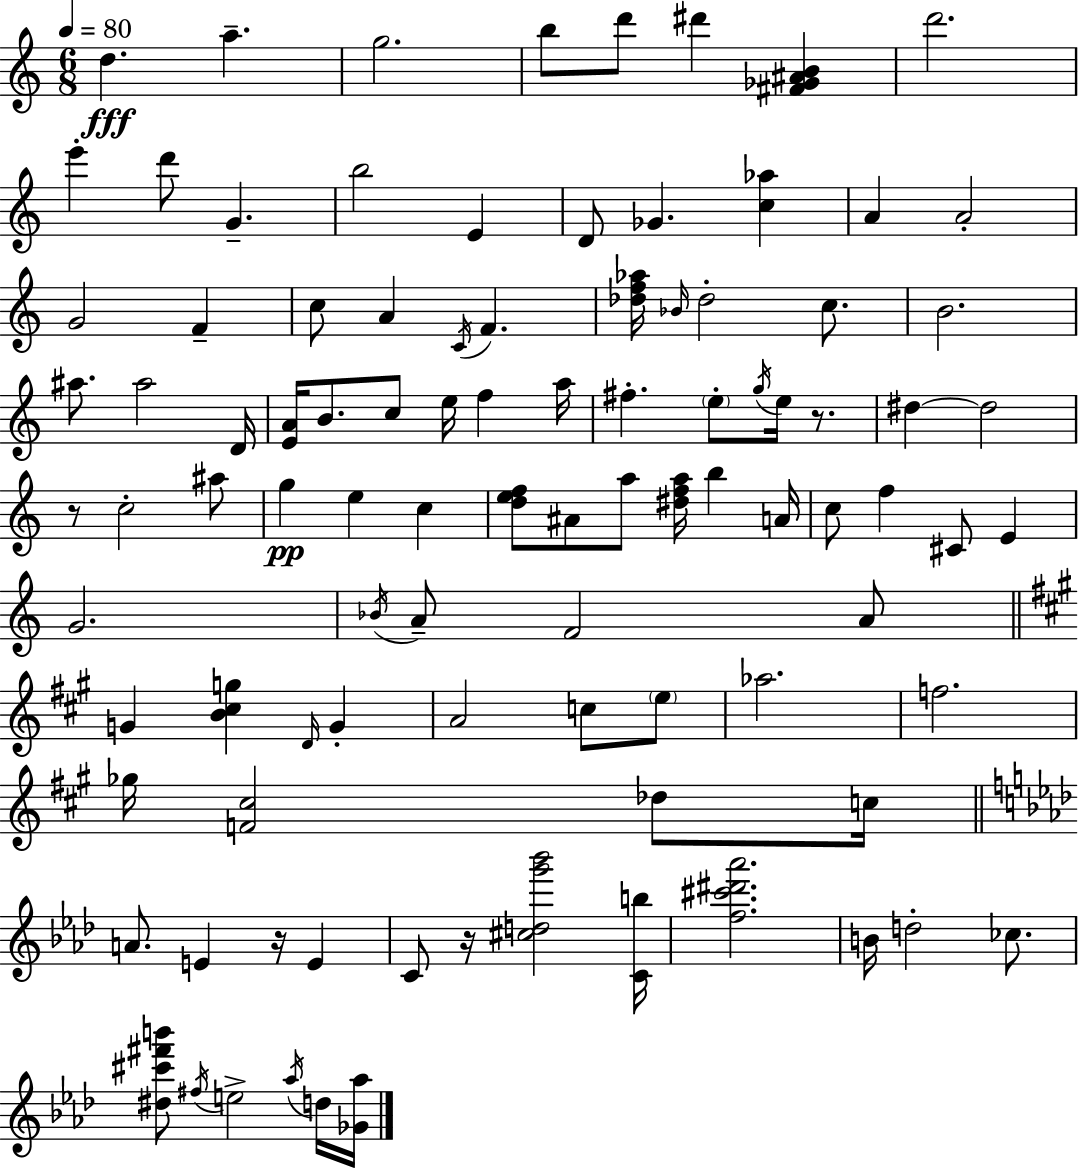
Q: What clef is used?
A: treble